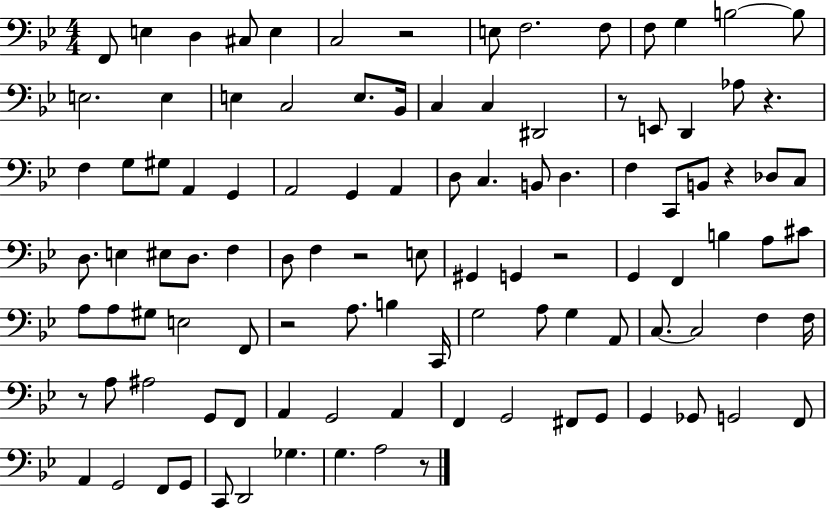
F2/e E3/q D3/q C#3/e E3/q C3/h R/h E3/e F3/h. F3/e F3/e G3/q B3/h B3/e E3/h. E3/q E3/q C3/h E3/e. Bb2/s C3/q C3/q D#2/h R/e E2/e D2/q Ab3/e R/q. F3/q G3/e G#3/e A2/q G2/q A2/h G2/q A2/q D3/e C3/q. B2/e D3/q. F3/q C2/e B2/e R/q Db3/e C3/e D3/e. E3/q E#3/e D3/e. F3/q D3/e F3/q R/h E3/e G#2/q G2/q R/h G2/q F2/q B3/q A3/e C#4/e A3/e A3/e G#3/e E3/h F2/e R/h A3/e. B3/q C2/s G3/h A3/e G3/q A2/e C3/e. C3/h F3/q F3/s R/e A3/e A#3/h G2/e F2/e A2/q G2/h A2/q F2/q G2/h F#2/e G2/e G2/q Gb2/e G2/h F2/e A2/q G2/h F2/e G2/e C2/e D2/h Gb3/q. G3/q. A3/h R/e